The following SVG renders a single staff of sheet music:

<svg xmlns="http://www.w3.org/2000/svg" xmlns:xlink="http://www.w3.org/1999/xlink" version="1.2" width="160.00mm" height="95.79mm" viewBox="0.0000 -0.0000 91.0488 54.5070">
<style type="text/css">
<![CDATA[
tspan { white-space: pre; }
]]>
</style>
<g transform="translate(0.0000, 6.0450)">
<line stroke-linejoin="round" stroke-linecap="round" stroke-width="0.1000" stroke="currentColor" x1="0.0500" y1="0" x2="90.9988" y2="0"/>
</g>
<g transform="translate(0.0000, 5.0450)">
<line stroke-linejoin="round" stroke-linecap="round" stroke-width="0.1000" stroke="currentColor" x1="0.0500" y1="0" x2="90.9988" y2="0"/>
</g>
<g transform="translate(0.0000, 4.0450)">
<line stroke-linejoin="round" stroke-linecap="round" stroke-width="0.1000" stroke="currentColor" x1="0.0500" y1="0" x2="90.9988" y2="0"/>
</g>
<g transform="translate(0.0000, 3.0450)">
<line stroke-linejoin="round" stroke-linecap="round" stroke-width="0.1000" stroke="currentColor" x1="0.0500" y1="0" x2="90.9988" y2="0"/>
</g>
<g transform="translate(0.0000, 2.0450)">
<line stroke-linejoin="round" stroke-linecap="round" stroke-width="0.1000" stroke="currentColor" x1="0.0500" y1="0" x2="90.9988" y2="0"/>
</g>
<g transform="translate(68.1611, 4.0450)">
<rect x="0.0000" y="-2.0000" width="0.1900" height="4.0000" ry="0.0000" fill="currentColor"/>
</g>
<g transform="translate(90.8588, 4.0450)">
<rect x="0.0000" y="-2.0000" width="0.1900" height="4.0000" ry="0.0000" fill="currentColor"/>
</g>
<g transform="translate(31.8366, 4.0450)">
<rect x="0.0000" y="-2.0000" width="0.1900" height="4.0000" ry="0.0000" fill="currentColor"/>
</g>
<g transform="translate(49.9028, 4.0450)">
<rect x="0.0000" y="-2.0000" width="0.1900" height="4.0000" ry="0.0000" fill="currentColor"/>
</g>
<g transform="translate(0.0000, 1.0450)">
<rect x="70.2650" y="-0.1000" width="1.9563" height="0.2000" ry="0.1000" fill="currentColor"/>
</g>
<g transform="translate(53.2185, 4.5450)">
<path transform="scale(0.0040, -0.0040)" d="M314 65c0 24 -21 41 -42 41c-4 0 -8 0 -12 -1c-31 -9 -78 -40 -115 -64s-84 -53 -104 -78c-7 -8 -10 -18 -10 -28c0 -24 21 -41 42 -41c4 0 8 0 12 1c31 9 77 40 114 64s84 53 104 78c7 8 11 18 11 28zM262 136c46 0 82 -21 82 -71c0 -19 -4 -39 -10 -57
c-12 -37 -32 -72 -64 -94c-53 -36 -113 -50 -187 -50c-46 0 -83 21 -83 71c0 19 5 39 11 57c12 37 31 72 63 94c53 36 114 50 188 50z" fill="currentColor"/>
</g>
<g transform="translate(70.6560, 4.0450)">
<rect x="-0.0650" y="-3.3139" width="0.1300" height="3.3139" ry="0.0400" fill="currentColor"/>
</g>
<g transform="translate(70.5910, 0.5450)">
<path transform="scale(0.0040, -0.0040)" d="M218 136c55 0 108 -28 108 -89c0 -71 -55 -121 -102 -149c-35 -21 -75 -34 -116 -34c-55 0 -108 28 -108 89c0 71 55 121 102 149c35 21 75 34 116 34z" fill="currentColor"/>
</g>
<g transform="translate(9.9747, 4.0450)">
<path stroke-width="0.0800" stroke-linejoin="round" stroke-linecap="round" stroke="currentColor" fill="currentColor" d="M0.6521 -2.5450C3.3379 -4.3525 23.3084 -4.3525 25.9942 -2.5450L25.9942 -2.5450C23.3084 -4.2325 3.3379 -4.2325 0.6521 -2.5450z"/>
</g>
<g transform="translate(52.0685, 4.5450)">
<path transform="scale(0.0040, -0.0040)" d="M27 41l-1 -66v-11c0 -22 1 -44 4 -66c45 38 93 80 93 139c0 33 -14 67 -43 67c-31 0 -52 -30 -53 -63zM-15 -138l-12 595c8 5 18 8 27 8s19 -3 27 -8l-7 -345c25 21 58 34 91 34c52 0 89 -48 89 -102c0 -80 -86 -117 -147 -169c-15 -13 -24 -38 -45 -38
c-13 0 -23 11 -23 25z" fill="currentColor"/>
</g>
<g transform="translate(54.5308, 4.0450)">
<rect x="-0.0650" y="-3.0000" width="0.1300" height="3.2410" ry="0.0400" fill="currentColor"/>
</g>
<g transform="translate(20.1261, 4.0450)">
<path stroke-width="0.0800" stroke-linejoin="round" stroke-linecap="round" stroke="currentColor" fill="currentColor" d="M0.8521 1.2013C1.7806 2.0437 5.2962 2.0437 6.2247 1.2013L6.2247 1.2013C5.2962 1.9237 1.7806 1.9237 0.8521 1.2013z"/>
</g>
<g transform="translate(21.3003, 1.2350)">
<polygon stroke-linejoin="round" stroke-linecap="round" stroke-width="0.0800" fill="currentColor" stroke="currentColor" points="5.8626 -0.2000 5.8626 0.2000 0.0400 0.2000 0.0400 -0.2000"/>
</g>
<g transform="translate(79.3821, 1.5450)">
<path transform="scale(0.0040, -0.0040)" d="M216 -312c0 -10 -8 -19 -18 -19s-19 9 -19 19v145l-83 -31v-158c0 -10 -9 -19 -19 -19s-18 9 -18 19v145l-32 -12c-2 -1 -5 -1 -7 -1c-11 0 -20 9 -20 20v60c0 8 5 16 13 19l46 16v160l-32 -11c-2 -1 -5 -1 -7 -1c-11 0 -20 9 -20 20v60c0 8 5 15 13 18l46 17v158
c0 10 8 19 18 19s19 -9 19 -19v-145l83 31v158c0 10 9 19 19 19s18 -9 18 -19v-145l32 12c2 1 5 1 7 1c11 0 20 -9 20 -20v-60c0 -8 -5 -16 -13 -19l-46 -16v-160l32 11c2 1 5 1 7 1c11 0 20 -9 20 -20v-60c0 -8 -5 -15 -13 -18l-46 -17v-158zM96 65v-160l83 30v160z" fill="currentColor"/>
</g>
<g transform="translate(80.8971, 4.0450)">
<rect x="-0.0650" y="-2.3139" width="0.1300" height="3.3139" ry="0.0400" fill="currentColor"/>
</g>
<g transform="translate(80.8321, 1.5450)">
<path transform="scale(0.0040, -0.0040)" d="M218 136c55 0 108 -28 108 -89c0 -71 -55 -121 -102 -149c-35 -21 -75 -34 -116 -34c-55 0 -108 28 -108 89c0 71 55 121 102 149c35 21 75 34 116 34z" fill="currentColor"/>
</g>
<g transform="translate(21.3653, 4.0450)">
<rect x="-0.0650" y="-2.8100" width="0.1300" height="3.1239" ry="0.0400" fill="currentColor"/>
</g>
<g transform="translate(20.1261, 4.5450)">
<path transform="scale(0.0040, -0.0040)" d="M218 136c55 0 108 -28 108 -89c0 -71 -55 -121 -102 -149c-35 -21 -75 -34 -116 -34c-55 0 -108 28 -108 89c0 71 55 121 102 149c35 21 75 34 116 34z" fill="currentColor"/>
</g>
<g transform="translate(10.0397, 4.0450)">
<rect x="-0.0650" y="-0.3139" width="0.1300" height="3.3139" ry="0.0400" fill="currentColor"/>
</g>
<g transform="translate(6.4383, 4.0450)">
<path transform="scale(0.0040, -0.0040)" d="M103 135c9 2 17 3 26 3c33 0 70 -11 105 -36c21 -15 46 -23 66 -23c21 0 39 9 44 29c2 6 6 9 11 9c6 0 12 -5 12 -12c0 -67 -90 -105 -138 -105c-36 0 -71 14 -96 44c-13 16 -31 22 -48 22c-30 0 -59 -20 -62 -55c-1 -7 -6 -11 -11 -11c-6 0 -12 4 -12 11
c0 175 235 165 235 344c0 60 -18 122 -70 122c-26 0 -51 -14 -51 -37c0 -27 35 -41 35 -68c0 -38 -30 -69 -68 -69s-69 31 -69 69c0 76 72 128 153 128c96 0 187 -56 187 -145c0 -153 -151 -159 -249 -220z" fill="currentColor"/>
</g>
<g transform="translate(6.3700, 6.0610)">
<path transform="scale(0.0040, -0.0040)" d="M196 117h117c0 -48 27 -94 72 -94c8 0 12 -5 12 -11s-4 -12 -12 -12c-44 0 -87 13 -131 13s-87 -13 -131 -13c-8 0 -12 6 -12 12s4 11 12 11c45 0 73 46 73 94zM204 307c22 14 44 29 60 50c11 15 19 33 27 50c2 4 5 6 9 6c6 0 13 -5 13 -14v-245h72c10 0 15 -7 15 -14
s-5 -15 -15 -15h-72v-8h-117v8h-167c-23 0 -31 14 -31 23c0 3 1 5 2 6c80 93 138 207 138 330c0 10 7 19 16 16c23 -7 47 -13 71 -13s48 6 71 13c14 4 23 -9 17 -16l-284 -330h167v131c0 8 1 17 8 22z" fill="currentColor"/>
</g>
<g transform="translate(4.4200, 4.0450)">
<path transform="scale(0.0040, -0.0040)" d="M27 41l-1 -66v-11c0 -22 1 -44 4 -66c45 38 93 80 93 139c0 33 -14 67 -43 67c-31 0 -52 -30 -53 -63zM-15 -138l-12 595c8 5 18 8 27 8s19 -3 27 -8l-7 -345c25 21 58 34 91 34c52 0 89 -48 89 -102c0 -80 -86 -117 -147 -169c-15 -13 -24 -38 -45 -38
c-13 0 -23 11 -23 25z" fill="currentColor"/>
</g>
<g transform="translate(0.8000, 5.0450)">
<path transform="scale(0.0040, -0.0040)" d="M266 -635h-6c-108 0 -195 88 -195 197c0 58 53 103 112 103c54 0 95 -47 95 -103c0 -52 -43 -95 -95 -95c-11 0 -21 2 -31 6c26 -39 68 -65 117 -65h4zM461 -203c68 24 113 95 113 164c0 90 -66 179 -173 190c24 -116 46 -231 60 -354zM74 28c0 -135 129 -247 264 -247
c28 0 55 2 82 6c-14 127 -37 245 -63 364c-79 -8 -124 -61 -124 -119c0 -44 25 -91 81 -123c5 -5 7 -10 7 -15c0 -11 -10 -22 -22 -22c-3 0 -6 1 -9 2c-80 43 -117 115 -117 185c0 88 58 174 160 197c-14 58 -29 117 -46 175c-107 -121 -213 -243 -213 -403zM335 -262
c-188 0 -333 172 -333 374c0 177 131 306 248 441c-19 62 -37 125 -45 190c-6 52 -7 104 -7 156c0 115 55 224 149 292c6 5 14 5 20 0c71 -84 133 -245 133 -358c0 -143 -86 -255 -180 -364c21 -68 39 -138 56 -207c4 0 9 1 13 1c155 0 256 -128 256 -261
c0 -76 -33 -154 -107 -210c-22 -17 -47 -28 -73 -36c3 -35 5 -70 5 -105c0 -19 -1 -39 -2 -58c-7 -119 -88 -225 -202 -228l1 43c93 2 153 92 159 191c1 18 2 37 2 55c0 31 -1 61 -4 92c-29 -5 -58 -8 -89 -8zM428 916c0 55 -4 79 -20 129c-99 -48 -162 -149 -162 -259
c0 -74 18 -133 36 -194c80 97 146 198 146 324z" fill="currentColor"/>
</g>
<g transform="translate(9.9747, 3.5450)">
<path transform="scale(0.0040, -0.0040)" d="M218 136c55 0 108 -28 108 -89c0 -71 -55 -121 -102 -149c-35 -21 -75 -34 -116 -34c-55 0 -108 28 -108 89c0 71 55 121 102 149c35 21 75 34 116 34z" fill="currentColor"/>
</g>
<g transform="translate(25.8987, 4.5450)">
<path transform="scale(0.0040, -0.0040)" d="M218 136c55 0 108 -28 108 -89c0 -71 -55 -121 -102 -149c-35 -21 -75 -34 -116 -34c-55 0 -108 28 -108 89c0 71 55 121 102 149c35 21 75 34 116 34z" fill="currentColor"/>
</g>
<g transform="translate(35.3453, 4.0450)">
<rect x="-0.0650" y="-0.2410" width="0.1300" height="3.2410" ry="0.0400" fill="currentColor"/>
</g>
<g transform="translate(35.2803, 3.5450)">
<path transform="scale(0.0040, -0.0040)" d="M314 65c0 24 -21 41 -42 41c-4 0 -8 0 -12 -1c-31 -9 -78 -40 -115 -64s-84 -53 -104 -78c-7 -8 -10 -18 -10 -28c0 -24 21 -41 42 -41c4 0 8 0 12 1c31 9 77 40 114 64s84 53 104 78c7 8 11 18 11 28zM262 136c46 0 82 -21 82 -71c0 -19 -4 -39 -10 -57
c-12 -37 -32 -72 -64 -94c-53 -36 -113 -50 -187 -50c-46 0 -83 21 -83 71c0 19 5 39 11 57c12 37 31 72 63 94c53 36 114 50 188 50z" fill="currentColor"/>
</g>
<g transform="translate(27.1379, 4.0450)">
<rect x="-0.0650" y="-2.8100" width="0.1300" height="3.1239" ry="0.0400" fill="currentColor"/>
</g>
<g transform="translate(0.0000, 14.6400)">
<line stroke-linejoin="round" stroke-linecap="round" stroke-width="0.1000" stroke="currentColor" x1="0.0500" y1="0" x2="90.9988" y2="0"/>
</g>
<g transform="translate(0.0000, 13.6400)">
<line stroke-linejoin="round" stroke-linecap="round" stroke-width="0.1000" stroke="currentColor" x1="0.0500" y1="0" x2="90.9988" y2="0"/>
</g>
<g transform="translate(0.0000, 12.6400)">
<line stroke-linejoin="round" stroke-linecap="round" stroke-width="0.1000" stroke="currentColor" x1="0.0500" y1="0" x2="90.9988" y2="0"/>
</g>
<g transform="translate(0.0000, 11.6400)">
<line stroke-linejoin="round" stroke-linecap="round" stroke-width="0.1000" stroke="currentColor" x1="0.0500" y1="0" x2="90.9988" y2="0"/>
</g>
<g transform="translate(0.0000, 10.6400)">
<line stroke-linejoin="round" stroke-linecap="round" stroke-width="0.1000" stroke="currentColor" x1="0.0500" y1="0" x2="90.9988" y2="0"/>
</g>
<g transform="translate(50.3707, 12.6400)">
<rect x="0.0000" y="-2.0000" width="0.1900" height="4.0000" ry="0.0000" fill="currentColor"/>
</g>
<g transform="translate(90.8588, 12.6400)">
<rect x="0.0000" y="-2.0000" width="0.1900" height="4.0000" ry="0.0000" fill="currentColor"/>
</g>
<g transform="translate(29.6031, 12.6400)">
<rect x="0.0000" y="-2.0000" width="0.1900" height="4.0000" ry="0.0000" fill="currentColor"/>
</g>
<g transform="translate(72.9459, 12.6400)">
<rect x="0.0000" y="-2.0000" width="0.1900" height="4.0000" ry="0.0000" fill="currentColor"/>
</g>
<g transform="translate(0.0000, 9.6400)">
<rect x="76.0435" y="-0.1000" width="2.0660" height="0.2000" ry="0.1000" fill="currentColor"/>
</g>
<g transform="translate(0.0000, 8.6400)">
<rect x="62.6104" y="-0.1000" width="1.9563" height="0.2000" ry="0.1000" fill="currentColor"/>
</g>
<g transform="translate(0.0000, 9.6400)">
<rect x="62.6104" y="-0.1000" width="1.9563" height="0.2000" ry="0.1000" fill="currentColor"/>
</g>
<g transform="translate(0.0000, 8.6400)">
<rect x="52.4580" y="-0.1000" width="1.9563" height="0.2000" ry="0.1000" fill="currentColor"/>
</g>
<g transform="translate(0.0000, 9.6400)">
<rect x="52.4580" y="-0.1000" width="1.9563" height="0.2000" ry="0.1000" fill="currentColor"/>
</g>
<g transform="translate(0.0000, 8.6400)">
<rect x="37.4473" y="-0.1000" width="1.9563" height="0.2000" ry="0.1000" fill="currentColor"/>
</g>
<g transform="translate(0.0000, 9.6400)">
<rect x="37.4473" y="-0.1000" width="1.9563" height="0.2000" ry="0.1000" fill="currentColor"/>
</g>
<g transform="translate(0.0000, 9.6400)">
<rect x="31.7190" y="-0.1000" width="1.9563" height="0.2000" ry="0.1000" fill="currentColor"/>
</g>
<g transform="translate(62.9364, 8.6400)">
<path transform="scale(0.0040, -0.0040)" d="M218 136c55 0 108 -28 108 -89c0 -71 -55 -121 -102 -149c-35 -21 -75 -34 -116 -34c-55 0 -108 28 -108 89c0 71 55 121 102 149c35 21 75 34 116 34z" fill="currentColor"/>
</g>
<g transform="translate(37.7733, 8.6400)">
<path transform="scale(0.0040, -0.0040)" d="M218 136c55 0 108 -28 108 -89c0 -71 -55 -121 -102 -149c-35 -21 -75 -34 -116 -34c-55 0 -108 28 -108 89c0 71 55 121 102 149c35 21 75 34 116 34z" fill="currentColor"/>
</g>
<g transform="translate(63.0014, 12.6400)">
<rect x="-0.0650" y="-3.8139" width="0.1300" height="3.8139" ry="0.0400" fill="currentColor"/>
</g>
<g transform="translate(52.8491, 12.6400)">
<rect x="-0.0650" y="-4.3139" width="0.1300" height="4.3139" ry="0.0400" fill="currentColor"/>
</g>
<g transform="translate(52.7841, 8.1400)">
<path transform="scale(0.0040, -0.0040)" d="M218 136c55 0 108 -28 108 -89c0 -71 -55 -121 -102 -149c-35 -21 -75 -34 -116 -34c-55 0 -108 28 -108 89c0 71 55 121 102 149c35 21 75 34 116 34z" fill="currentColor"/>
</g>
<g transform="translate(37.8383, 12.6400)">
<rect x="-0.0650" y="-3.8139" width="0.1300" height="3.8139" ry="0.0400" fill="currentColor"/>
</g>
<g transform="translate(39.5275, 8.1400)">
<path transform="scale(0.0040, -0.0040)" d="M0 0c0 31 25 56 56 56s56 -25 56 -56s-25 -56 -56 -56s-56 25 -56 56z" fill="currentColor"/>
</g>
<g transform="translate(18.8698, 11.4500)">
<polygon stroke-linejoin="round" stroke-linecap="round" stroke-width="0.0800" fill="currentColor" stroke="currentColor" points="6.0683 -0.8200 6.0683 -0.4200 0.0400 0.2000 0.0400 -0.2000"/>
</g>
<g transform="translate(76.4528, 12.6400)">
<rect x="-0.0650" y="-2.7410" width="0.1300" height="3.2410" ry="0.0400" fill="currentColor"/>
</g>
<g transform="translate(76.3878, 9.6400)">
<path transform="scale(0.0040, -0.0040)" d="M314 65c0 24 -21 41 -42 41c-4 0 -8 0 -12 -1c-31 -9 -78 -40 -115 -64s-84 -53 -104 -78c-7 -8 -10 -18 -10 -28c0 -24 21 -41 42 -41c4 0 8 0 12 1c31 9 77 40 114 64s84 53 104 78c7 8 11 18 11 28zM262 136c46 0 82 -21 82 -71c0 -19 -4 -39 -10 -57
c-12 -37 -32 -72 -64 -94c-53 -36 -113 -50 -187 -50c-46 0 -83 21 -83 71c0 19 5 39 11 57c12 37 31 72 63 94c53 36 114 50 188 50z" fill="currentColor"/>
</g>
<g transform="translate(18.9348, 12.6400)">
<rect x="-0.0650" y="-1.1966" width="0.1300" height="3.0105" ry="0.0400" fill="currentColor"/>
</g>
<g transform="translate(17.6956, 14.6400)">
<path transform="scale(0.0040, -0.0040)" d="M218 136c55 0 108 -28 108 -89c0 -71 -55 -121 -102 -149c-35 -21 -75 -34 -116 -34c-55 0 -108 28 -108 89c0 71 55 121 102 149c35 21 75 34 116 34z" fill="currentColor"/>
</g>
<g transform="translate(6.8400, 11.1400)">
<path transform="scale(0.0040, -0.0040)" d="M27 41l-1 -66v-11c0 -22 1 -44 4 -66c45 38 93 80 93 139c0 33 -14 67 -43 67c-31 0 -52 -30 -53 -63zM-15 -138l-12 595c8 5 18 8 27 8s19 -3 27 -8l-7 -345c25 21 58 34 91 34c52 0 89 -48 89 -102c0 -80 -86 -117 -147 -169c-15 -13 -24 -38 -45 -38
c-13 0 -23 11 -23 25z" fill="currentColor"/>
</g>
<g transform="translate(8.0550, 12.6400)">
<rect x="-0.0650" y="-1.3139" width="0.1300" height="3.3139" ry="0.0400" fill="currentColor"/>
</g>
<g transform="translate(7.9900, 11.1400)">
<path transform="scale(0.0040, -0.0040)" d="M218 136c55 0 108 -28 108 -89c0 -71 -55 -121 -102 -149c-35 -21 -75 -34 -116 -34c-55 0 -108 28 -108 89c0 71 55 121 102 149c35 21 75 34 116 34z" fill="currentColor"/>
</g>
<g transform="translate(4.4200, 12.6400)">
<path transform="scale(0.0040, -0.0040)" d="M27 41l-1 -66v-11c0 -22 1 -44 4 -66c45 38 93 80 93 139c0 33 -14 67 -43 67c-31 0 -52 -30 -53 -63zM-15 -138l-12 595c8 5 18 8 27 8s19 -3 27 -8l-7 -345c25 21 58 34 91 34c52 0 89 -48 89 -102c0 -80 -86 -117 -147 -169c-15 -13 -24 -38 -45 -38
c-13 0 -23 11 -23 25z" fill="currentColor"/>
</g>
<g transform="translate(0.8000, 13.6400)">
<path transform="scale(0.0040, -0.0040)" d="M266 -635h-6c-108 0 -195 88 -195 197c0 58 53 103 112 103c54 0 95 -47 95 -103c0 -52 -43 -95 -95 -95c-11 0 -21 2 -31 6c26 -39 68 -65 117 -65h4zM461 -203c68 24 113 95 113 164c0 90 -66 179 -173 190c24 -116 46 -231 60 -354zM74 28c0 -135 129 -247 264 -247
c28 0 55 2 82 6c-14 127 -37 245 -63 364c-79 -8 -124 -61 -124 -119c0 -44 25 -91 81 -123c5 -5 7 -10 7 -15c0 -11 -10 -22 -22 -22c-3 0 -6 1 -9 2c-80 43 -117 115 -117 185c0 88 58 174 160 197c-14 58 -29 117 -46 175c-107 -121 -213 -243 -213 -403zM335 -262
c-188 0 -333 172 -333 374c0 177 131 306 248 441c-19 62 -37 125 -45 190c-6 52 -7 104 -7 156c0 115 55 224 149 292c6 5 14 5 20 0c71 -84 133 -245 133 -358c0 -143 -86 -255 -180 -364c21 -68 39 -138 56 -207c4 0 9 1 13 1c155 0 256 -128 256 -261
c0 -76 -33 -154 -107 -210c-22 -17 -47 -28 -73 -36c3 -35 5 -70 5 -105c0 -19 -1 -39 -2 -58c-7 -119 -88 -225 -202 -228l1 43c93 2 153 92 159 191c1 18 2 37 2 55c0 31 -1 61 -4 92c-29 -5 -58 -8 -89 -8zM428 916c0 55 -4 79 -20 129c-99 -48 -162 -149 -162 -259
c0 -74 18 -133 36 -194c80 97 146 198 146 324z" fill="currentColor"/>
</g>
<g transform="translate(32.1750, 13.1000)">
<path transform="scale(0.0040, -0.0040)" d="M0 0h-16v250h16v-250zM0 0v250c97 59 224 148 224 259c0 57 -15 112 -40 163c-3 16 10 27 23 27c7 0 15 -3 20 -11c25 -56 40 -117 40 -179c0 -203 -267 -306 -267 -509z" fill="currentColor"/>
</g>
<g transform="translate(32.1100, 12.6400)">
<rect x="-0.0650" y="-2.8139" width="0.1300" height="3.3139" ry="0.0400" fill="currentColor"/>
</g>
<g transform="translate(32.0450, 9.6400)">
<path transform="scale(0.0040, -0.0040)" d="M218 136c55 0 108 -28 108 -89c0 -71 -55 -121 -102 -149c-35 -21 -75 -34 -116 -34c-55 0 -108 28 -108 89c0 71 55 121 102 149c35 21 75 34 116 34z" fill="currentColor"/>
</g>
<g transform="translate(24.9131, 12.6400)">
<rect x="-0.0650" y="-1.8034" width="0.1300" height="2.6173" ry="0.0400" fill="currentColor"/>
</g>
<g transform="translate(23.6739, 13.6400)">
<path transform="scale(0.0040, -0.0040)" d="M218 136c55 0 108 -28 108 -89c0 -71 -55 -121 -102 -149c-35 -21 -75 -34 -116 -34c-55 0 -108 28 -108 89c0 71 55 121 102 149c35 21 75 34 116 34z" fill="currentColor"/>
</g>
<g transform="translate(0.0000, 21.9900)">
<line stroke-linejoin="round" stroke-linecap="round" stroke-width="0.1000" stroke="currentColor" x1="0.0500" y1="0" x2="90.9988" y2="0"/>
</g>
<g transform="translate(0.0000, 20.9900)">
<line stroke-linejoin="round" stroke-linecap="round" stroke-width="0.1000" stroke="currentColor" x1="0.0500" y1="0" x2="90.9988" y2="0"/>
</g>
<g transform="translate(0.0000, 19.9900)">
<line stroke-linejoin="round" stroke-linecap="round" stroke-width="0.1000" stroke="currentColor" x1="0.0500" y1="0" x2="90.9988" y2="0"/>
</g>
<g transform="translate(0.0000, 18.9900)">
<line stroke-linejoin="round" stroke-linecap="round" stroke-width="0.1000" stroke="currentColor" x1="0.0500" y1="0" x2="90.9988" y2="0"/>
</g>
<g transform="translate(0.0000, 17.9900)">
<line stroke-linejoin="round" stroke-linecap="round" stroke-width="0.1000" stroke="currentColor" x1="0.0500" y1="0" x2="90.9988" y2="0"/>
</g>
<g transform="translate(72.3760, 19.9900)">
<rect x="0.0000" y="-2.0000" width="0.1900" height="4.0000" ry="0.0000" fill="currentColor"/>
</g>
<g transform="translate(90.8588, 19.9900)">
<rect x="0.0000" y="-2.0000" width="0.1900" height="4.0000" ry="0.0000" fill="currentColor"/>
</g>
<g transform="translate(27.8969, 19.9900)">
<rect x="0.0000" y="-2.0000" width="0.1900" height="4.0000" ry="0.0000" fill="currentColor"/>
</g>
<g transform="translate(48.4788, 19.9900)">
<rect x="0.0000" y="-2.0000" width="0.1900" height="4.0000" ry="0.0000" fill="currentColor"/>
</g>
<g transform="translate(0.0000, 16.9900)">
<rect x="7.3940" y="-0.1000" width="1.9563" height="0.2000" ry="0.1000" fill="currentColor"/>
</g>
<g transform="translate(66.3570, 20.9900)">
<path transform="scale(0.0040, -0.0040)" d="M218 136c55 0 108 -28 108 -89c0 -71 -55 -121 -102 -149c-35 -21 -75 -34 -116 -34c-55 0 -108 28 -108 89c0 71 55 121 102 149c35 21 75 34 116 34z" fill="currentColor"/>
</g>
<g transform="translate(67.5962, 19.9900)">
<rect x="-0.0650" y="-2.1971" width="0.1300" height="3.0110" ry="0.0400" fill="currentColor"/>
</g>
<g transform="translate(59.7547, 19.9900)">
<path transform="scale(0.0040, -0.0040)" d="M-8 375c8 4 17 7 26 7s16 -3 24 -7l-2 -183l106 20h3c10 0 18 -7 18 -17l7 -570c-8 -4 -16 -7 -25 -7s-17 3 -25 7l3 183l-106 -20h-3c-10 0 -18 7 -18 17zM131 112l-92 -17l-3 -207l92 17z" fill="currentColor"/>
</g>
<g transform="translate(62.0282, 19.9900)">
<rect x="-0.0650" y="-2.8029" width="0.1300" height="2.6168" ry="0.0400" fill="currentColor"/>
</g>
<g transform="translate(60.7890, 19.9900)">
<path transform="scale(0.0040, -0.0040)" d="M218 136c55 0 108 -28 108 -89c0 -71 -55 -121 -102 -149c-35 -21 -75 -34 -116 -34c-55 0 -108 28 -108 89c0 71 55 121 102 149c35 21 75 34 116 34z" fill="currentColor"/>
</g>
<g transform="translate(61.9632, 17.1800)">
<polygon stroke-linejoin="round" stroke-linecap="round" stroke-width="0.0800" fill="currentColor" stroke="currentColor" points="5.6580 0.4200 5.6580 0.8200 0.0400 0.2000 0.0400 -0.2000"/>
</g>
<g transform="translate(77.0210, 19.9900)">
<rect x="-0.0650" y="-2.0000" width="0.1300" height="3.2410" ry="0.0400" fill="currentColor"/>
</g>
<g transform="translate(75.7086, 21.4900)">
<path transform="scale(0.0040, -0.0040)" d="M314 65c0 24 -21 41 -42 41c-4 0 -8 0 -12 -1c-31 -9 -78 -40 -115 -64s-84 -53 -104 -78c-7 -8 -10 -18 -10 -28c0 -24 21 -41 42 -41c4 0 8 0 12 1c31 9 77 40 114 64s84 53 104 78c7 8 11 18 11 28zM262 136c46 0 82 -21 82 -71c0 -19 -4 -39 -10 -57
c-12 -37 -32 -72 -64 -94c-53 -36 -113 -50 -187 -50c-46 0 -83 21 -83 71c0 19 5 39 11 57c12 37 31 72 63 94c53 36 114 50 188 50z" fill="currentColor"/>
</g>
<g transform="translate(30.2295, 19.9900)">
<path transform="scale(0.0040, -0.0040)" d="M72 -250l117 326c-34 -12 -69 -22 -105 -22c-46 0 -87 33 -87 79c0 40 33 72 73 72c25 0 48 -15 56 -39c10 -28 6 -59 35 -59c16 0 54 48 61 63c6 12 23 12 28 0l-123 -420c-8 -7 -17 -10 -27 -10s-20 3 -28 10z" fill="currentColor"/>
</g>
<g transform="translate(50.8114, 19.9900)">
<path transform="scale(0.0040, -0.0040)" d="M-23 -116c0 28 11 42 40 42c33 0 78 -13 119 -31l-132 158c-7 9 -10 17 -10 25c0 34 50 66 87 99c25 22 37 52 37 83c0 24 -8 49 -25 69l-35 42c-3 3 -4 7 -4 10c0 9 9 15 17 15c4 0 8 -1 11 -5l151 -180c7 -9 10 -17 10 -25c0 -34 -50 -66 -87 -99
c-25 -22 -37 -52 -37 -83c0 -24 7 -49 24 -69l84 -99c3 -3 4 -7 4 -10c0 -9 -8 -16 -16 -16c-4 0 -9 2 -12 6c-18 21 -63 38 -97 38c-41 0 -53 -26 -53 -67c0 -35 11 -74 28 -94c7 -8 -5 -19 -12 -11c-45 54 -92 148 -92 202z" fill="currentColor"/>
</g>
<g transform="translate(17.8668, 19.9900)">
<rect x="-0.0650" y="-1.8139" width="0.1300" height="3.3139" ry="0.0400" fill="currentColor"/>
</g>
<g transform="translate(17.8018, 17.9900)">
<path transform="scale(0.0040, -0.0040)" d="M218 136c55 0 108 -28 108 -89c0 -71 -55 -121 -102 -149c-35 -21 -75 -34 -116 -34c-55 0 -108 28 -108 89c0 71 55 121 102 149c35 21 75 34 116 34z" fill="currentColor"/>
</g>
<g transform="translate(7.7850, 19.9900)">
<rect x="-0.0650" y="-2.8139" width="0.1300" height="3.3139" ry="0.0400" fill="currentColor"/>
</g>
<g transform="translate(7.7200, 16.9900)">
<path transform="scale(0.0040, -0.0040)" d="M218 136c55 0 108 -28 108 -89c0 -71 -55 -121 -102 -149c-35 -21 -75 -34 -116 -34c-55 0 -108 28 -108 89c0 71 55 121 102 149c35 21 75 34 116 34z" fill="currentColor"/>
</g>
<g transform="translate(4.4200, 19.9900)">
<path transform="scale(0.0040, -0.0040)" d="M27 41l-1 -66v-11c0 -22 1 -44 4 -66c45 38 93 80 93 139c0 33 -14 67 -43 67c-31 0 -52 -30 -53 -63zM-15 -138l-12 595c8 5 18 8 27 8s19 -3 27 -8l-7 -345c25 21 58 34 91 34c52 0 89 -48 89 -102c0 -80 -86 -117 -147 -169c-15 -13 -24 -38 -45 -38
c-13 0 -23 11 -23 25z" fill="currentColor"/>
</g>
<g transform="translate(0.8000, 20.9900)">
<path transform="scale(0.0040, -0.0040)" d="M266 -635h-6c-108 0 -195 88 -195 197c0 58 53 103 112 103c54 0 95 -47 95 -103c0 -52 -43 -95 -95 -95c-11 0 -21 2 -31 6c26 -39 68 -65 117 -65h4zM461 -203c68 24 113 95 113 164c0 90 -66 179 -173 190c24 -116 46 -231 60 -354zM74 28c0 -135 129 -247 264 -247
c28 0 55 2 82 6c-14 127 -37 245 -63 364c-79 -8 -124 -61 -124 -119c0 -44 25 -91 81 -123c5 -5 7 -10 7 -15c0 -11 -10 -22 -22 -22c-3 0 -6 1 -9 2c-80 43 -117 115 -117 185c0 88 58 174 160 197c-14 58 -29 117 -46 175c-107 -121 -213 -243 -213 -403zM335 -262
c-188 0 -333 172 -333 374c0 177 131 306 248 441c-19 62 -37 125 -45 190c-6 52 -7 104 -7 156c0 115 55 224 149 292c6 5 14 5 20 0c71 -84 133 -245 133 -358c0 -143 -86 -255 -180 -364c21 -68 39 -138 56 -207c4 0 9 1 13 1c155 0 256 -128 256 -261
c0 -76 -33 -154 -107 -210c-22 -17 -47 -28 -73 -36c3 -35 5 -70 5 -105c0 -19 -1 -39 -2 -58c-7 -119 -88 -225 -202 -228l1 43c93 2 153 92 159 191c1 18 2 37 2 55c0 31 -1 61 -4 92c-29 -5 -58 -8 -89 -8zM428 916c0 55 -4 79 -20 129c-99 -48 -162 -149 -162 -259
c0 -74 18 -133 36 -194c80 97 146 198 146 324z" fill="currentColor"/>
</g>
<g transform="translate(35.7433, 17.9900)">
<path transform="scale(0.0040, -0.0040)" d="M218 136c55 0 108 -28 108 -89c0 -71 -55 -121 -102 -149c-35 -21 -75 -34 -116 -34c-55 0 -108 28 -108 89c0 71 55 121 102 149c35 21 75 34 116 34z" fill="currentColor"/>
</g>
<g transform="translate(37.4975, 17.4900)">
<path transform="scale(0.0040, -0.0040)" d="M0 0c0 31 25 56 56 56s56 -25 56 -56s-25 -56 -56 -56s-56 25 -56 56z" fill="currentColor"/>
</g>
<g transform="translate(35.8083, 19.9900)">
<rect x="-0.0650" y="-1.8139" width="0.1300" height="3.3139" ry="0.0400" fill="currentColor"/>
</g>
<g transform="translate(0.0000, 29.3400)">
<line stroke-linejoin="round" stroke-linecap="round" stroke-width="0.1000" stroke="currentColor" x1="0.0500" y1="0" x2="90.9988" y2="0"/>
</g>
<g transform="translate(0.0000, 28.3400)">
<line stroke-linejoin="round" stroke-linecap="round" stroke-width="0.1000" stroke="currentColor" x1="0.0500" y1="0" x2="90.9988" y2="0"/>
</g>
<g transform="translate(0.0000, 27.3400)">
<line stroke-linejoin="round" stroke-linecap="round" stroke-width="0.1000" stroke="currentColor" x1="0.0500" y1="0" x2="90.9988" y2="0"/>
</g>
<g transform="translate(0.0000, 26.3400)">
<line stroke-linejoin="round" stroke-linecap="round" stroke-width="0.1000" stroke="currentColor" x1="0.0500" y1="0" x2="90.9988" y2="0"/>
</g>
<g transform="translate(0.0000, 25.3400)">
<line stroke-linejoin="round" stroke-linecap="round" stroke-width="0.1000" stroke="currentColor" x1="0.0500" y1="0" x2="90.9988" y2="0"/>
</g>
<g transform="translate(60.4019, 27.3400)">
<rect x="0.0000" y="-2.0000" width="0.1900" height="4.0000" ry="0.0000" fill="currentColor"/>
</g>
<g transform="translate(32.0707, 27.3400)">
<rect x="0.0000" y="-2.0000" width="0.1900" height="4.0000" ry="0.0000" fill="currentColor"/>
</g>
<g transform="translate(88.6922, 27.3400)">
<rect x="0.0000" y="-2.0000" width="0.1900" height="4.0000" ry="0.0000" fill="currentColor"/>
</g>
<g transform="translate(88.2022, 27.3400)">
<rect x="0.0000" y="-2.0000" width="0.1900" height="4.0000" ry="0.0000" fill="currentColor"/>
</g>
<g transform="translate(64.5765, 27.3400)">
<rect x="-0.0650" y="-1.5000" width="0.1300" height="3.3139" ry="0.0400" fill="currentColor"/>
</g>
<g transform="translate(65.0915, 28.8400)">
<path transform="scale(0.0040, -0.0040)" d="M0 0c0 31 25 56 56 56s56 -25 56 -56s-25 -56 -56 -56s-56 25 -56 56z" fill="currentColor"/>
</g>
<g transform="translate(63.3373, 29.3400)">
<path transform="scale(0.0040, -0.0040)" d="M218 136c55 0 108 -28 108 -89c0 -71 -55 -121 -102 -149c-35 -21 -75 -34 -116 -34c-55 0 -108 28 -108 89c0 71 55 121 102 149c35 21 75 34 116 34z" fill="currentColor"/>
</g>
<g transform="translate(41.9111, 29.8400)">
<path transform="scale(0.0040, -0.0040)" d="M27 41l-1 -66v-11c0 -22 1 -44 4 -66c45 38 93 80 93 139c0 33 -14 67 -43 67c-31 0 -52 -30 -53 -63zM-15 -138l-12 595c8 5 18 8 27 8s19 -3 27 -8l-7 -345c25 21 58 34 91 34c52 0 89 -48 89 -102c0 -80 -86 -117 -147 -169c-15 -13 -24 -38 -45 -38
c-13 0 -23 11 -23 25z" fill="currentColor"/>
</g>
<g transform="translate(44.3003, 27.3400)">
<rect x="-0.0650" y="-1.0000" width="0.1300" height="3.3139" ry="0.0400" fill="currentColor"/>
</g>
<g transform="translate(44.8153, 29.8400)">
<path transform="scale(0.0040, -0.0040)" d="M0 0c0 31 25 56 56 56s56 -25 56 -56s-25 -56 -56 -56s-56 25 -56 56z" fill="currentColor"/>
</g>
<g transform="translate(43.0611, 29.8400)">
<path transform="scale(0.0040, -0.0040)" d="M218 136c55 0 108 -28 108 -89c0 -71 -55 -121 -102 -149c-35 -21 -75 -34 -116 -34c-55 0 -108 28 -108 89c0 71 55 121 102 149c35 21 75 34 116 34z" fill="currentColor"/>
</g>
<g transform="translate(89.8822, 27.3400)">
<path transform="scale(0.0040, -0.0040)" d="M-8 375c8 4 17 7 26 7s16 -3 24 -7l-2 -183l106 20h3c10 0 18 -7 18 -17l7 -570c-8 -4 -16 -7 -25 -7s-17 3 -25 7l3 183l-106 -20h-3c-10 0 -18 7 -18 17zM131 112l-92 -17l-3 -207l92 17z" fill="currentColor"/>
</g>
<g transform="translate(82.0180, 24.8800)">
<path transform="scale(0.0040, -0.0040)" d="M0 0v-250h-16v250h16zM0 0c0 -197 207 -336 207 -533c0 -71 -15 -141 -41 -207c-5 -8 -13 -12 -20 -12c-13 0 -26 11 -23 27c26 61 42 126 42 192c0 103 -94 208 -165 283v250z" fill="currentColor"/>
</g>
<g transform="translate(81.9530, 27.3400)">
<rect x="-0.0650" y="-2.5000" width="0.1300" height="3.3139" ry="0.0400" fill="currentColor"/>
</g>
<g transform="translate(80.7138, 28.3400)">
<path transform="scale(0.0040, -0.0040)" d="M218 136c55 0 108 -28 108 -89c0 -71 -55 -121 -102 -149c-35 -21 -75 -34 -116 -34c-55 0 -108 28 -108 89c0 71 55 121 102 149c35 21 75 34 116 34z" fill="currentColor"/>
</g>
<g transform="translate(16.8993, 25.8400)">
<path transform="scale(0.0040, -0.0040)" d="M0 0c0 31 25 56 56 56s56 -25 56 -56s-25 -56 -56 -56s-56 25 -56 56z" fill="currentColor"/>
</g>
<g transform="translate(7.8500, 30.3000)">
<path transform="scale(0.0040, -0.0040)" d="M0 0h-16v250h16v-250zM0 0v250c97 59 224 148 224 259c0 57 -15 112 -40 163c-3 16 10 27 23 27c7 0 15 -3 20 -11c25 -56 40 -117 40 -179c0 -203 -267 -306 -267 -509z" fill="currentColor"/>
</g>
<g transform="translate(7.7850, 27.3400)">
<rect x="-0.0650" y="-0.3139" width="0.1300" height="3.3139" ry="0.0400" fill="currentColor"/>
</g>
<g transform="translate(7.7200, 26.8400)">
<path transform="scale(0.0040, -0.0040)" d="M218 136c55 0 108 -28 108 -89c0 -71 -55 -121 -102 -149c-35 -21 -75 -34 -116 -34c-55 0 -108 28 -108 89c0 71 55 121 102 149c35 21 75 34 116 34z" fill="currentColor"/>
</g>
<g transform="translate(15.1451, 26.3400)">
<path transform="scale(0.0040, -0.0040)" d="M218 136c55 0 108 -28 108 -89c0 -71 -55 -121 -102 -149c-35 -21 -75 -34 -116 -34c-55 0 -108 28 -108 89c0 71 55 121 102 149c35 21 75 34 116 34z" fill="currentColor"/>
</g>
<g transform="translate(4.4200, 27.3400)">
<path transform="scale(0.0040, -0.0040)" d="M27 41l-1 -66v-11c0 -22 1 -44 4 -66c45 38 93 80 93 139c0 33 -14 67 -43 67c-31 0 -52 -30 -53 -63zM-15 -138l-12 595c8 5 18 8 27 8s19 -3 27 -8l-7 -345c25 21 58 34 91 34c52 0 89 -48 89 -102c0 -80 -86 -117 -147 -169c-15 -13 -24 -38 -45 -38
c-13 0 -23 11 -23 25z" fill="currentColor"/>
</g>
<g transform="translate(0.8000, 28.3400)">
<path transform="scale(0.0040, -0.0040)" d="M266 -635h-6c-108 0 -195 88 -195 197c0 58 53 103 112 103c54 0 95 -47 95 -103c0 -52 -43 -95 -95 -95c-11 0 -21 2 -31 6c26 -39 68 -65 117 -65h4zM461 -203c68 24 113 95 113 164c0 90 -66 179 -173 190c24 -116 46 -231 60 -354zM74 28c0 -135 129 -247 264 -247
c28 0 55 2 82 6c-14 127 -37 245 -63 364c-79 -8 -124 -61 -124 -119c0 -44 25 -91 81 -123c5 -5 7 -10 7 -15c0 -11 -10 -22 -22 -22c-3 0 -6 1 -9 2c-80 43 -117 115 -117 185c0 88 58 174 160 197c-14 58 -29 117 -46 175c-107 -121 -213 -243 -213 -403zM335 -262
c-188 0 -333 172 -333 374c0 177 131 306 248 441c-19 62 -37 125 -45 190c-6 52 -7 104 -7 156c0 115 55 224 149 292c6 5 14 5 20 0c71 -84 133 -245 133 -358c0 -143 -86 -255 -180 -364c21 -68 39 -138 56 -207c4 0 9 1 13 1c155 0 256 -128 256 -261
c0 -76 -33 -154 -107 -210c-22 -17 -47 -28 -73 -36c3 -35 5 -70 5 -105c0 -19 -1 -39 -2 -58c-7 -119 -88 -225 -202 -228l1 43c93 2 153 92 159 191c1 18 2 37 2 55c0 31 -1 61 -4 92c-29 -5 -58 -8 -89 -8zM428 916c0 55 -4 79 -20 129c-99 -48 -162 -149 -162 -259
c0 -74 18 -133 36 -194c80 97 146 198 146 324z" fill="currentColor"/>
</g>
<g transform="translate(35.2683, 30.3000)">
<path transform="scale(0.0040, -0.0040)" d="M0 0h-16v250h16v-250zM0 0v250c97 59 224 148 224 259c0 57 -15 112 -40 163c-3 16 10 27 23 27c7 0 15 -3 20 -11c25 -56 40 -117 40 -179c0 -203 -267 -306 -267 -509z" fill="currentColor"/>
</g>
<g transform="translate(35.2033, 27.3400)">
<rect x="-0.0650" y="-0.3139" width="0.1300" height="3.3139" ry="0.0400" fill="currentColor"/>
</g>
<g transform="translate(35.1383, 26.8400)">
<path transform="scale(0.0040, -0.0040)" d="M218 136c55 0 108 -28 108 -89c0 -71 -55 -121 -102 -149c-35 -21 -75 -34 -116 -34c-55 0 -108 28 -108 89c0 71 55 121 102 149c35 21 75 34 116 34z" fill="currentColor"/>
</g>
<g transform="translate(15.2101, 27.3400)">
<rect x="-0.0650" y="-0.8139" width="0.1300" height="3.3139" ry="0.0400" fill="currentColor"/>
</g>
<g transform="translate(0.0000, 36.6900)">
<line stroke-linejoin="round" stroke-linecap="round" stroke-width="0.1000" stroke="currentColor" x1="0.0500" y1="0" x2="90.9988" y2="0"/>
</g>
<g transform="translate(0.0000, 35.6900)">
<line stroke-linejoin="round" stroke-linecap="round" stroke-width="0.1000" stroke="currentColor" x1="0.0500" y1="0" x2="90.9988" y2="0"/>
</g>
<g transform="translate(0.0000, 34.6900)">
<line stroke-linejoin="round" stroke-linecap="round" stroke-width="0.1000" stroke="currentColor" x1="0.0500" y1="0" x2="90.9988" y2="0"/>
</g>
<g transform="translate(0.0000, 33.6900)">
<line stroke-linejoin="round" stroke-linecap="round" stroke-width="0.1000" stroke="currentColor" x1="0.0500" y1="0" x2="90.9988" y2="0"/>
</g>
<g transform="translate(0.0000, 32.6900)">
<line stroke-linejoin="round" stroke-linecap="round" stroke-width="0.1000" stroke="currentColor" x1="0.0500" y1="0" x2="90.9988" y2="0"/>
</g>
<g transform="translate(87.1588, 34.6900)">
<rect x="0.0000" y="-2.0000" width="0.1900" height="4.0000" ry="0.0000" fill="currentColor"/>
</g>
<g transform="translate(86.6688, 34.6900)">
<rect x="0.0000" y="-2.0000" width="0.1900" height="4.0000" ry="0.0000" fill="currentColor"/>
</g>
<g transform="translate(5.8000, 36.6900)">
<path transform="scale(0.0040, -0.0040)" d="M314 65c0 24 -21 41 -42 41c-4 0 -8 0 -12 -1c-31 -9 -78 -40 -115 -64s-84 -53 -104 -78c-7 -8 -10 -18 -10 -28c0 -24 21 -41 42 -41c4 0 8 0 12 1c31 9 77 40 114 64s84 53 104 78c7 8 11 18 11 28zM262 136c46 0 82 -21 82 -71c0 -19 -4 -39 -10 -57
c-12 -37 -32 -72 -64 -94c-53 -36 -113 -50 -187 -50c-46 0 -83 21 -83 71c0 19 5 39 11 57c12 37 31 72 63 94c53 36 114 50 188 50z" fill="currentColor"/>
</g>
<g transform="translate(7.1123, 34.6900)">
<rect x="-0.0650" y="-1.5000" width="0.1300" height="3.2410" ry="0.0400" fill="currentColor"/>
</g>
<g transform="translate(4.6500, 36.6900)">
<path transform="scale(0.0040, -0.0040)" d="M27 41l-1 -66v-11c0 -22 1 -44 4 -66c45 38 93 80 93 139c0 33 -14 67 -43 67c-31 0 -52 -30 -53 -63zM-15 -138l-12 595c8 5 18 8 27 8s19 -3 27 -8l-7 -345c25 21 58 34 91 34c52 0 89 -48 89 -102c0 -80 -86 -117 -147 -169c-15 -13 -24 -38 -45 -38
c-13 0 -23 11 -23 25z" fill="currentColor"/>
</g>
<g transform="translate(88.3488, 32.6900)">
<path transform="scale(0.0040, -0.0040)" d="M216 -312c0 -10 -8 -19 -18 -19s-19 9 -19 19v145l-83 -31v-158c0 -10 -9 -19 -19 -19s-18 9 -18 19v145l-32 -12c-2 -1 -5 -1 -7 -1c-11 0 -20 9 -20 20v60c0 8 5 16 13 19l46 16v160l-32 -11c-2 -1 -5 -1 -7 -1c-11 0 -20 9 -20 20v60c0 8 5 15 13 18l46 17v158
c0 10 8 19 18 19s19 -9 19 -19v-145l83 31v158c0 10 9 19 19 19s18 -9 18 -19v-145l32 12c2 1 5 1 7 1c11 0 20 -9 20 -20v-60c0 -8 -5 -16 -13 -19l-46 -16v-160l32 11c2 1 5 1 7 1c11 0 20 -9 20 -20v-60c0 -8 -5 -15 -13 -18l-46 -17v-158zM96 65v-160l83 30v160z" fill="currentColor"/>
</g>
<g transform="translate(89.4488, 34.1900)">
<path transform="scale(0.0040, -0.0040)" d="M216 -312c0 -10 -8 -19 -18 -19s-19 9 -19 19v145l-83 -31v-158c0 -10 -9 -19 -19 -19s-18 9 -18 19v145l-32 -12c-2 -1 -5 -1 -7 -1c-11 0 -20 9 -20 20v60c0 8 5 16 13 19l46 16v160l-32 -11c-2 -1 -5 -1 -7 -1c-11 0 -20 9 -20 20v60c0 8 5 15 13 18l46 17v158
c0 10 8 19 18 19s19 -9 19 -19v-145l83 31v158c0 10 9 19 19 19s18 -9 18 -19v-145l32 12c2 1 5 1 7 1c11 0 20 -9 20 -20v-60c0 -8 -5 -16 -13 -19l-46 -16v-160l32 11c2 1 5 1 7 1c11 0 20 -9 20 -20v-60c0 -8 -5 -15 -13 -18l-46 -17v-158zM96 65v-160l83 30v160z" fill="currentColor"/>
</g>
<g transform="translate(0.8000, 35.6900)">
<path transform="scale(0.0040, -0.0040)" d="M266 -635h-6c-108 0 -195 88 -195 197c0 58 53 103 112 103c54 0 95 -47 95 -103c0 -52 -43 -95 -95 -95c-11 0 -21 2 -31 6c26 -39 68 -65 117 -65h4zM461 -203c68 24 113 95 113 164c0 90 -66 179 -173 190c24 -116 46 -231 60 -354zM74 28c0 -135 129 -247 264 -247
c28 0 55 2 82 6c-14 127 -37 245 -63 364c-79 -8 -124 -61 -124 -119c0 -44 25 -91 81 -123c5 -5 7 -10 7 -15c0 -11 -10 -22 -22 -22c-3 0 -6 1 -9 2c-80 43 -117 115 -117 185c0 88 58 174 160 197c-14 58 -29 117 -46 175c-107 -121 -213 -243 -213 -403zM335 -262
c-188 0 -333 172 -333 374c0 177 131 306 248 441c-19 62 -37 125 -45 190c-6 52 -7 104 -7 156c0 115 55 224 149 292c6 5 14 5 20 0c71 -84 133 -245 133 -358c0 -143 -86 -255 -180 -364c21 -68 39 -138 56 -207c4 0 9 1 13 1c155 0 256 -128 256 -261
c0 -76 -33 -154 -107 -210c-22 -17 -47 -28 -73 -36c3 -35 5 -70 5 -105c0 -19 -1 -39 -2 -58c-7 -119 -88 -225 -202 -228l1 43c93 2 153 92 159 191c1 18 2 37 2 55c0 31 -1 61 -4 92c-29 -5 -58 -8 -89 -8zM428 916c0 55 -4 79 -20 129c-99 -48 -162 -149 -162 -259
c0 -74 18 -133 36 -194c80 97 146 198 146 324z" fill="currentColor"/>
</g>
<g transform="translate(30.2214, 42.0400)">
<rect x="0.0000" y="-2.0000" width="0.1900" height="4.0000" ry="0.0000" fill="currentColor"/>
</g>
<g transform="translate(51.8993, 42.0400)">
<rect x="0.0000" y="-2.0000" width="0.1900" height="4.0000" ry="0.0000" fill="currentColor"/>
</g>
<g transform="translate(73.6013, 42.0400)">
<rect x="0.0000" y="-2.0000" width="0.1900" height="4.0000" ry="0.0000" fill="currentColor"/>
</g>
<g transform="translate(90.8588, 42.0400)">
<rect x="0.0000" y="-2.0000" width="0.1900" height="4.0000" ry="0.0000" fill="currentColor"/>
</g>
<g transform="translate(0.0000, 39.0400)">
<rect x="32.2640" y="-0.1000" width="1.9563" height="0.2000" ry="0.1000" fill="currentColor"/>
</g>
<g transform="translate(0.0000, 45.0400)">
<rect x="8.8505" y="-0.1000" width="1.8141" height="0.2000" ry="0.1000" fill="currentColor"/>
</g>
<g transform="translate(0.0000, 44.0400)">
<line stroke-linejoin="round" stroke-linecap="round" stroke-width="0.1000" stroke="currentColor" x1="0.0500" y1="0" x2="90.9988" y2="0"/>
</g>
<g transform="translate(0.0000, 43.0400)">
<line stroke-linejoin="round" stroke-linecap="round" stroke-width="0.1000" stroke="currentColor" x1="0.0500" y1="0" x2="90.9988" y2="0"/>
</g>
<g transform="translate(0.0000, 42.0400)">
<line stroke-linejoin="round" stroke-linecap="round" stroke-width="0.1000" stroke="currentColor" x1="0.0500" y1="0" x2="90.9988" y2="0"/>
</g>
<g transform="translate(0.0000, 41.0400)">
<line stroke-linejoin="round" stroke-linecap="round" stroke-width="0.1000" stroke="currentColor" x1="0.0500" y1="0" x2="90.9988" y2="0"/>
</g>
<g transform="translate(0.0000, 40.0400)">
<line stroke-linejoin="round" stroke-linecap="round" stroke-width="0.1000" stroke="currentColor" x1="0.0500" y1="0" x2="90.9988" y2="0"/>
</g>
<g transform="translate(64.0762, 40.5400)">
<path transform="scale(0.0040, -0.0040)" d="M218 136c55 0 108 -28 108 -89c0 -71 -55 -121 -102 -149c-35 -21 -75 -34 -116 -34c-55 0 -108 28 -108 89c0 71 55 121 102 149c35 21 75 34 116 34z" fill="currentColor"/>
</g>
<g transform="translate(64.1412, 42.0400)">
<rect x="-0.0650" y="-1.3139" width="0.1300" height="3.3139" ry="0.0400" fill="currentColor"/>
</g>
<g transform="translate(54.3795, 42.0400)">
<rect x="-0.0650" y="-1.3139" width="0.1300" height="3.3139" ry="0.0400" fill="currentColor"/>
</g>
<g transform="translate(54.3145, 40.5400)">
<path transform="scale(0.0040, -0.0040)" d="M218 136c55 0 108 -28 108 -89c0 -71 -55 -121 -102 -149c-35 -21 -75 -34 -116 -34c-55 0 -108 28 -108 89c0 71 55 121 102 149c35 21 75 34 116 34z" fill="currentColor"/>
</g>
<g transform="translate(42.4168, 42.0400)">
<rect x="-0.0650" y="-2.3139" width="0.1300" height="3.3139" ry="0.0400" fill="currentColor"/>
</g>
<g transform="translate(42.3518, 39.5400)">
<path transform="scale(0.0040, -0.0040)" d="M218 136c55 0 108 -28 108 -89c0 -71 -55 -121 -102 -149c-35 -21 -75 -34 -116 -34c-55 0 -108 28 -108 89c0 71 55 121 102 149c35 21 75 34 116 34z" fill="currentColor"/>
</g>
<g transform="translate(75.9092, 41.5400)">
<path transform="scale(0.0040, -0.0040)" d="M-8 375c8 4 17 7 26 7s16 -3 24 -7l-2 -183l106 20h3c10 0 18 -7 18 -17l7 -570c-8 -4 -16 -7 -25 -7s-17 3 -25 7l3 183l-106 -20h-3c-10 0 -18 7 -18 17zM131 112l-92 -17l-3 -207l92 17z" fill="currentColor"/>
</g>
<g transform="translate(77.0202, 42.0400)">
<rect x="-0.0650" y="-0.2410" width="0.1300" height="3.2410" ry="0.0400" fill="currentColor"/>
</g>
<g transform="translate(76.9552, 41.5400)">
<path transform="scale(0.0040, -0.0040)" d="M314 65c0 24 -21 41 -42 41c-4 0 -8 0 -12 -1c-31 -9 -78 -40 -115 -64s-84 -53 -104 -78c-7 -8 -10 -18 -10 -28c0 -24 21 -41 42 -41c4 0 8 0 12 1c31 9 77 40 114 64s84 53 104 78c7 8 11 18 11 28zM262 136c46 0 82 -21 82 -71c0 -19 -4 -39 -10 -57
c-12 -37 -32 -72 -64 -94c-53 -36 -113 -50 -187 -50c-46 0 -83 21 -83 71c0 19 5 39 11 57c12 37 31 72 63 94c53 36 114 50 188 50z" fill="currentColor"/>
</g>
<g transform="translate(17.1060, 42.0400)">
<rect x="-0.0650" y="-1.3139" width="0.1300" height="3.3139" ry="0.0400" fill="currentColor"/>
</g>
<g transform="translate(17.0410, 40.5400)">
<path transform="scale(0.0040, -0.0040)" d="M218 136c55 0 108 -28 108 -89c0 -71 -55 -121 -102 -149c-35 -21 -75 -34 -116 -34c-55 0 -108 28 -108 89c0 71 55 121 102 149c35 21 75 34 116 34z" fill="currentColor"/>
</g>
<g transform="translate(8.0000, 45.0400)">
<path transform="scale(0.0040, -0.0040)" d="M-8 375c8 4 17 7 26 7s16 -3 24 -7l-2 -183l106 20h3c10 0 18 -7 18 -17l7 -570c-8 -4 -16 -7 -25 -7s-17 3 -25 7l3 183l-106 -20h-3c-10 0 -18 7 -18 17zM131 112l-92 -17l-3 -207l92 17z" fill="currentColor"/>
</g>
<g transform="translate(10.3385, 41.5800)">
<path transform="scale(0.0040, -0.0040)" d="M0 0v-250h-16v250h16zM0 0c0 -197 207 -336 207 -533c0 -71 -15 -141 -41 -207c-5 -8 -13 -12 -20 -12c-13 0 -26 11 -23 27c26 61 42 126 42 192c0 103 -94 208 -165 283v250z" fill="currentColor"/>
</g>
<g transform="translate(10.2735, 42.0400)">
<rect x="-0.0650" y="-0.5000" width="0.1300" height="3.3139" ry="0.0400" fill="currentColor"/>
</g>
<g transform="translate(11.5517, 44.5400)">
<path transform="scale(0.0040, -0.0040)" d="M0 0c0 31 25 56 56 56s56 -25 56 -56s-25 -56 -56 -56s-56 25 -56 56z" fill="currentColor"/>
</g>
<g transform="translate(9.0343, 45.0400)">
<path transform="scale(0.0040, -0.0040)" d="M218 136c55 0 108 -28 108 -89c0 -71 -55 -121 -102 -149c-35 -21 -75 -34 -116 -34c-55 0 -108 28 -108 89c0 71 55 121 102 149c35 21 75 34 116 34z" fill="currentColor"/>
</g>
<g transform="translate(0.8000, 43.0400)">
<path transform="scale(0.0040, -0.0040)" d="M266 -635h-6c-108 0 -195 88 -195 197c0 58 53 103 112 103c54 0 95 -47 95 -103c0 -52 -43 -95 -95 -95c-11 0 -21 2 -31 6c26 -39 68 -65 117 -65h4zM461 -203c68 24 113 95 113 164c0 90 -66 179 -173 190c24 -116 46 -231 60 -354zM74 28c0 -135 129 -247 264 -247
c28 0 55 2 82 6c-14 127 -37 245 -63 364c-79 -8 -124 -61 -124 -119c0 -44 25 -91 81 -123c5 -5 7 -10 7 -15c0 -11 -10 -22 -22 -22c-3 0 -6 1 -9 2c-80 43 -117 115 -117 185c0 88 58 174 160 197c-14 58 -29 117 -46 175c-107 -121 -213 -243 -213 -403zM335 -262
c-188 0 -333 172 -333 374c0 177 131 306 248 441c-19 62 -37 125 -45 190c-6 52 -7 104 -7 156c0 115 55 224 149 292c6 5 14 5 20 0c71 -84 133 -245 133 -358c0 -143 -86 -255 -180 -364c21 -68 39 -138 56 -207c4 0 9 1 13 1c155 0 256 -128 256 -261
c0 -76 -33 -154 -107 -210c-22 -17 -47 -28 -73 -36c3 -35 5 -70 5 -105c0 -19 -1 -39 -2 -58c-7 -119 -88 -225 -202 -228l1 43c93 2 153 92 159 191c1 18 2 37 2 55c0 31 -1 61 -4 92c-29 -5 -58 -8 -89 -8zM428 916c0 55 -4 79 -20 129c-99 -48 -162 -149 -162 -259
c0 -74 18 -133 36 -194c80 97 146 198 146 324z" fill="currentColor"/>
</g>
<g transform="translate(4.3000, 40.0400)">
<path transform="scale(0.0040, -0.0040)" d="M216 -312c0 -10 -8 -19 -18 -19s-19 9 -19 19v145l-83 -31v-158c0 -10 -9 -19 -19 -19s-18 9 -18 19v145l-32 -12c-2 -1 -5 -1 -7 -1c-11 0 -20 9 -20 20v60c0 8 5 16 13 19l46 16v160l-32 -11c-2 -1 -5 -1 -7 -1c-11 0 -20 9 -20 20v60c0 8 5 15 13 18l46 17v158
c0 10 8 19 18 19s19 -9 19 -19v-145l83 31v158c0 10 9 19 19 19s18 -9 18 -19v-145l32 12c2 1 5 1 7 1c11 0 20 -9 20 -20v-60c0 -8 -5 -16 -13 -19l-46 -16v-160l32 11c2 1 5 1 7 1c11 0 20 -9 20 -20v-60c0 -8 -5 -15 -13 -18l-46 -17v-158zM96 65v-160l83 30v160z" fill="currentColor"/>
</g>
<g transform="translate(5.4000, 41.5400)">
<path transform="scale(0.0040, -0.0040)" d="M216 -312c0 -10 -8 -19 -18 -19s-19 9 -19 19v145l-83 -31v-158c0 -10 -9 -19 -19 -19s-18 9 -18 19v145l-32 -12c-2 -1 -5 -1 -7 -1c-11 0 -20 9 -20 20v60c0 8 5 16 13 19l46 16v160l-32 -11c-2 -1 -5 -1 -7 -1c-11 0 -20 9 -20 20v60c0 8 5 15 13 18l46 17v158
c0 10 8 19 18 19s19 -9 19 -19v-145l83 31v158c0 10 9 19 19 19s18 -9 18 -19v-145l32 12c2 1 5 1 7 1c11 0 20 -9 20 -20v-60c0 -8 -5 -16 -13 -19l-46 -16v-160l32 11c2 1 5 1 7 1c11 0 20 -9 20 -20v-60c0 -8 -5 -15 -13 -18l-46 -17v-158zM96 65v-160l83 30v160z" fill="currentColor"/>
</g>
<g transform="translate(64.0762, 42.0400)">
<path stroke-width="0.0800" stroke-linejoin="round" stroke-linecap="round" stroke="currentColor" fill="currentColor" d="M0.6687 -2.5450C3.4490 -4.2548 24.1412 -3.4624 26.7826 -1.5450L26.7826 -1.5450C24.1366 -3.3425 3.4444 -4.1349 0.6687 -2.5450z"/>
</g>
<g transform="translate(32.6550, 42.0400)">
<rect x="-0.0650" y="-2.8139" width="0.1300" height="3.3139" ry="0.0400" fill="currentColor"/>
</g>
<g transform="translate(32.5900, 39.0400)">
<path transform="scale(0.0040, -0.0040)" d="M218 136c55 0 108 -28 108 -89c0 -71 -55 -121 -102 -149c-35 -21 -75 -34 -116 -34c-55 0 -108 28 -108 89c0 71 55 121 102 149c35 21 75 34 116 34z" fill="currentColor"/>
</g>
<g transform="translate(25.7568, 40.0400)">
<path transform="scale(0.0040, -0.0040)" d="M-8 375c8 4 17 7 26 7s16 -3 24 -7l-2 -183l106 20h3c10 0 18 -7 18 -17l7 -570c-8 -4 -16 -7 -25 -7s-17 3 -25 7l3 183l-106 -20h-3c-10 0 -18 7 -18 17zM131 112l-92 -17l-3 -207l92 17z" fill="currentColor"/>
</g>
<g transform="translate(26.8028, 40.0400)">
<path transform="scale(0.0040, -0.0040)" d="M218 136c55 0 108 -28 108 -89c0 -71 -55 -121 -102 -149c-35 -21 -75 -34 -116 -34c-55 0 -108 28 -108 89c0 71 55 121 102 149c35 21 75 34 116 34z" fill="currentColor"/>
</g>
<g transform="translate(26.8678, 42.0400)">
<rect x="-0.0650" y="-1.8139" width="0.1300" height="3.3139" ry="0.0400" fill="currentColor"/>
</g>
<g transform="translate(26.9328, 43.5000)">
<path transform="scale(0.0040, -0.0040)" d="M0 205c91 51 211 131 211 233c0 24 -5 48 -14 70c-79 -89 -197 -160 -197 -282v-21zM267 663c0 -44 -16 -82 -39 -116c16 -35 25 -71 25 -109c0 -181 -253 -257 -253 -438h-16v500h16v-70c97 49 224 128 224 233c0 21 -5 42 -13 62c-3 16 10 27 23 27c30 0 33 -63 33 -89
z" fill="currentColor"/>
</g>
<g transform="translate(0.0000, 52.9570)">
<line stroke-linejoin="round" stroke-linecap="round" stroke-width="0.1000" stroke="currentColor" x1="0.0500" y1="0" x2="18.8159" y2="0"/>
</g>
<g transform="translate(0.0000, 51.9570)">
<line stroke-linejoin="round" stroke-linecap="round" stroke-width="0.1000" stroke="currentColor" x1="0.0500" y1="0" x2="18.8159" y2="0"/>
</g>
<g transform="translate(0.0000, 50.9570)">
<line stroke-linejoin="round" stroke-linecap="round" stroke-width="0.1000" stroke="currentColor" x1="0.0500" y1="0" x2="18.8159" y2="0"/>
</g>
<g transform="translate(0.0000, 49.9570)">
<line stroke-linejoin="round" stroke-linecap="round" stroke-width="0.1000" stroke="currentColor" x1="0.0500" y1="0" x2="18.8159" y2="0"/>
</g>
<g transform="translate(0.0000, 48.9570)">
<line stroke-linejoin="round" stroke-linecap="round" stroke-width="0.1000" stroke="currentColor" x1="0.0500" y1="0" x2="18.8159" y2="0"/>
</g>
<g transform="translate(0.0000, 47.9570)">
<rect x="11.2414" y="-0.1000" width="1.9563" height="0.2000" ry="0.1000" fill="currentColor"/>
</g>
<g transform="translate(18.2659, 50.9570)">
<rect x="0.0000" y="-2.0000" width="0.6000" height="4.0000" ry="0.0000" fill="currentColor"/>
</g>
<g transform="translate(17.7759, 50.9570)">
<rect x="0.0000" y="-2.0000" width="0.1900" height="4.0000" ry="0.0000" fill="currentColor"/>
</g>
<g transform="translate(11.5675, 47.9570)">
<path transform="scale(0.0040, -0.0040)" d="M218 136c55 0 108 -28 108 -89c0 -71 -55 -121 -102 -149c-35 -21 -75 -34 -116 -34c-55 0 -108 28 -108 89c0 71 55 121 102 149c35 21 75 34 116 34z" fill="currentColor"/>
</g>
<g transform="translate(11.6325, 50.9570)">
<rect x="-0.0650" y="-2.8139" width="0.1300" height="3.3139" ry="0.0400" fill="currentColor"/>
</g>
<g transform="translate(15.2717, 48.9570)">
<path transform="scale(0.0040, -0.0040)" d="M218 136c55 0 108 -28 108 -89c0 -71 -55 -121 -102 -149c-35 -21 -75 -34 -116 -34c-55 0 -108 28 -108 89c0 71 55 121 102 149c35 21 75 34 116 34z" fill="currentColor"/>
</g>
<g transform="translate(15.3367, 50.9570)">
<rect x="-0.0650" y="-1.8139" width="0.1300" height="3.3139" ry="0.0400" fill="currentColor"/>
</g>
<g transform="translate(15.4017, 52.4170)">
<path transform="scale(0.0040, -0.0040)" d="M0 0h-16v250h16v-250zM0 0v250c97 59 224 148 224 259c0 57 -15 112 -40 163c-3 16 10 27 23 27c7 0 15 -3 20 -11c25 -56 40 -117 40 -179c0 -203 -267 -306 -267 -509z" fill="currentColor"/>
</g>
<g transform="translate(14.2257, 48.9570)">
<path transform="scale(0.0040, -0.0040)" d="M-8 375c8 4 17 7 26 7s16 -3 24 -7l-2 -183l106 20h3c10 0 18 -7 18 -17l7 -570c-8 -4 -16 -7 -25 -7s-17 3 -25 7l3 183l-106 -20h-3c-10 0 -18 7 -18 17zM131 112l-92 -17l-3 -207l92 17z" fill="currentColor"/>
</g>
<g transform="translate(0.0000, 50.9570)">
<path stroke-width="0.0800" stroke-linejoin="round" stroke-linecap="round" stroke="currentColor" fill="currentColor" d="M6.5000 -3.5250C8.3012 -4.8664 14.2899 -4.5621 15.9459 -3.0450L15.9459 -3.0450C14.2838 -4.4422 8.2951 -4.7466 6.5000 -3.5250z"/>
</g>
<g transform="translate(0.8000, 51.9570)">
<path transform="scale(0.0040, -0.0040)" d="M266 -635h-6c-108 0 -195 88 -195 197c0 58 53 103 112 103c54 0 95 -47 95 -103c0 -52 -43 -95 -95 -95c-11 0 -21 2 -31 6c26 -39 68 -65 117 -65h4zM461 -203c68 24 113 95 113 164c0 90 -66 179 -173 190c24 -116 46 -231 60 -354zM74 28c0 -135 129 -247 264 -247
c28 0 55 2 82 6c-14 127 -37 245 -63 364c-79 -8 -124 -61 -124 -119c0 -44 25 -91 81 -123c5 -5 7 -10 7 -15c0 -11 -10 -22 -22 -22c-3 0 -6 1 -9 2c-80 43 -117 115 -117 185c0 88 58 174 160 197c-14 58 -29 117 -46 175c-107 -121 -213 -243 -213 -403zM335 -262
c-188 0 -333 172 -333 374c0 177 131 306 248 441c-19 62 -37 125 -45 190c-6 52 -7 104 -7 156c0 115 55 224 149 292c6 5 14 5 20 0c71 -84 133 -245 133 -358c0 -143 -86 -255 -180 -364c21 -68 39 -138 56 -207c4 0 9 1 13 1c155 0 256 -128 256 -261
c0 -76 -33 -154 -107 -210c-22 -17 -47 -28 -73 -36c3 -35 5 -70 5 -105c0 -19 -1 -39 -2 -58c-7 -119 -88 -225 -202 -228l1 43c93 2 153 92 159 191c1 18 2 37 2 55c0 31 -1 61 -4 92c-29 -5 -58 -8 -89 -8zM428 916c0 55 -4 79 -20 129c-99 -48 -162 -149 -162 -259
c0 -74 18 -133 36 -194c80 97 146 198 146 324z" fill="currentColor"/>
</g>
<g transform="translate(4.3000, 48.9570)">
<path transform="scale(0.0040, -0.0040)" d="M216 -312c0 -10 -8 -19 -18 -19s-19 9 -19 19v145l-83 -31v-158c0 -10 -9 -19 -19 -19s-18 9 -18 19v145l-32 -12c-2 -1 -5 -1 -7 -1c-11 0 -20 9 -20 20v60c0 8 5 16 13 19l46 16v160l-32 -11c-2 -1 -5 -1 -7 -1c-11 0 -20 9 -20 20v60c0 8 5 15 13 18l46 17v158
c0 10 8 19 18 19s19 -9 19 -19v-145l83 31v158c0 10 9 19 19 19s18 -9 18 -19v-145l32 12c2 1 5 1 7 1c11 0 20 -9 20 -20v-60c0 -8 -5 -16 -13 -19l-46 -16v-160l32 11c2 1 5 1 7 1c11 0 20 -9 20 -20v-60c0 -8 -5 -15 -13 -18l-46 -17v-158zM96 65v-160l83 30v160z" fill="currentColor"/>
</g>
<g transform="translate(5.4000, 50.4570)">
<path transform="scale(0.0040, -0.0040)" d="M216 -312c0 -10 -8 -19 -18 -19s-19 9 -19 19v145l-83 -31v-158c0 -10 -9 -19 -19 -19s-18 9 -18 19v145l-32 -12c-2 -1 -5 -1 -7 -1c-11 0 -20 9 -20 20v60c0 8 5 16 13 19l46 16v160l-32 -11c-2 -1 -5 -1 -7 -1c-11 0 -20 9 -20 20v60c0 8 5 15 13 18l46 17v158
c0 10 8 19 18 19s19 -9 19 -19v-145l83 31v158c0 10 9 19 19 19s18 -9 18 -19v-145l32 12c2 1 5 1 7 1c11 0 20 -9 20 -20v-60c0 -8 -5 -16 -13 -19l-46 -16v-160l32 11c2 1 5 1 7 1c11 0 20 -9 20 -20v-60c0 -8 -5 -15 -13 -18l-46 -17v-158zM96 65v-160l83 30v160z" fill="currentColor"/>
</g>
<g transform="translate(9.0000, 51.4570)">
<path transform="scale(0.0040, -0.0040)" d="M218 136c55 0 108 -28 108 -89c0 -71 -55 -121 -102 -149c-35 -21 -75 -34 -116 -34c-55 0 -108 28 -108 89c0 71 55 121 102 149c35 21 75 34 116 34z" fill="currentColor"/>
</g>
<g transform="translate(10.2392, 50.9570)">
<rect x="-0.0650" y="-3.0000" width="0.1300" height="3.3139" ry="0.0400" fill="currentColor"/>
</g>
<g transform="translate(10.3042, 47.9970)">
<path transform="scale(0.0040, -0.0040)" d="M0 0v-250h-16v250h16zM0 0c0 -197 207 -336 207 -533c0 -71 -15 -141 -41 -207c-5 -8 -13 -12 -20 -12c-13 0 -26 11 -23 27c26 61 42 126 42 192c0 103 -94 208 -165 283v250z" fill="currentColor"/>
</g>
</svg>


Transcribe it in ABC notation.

X:1
T:
M:2/4
L:1/8
K:F
(c2 A- A | c4) | _A4 | b2 ^g2 |
_e2 =E G | a c'3 | d'2 c'2 | a4 |
a2 f2 | z f3 | z2 =B G | F4 |
c d3 | c _D3 | E3 G ||
K:C
_E4 ||
K:Bm
=C3/2 e2 =f/2 | a2 g2 | e2 (e2 | =c4 |
A a2 =f) |]